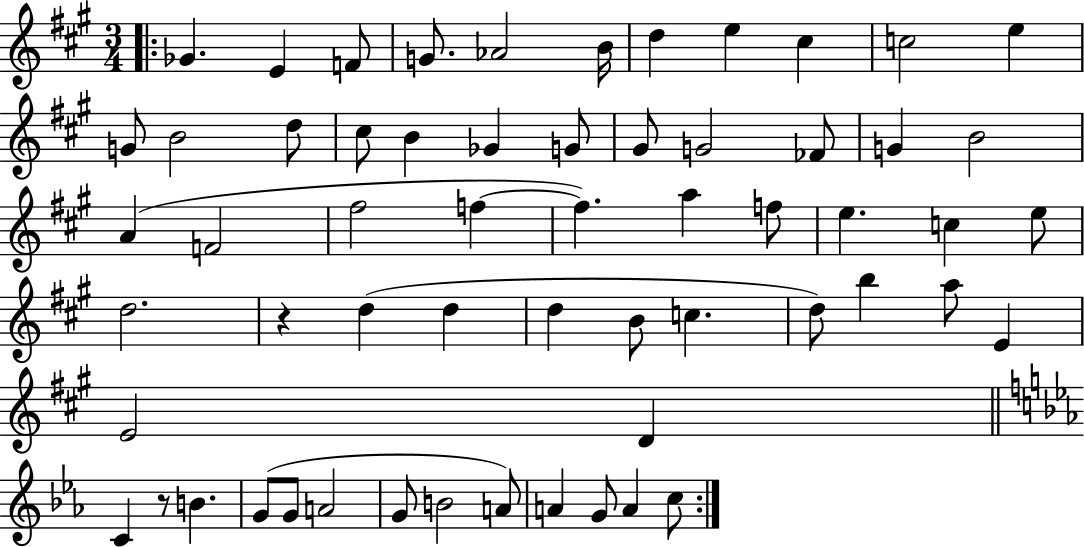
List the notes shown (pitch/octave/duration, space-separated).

Gb4/q. E4/q F4/e G4/e. Ab4/h B4/s D5/q E5/q C#5/q C5/h E5/q G4/e B4/h D5/e C#5/e B4/q Gb4/q G4/e G#4/e G4/h Fb4/e G4/q B4/h A4/q F4/h F#5/h F5/q F5/q. A5/q F5/e E5/q. C5/q E5/e D5/h. R/q D5/q D5/q D5/q B4/e C5/q. D5/e B5/q A5/e E4/q E4/h D4/q C4/q R/e B4/q. G4/e G4/e A4/h G4/e B4/h A4/e A4/q G4/e A4/q C5/e